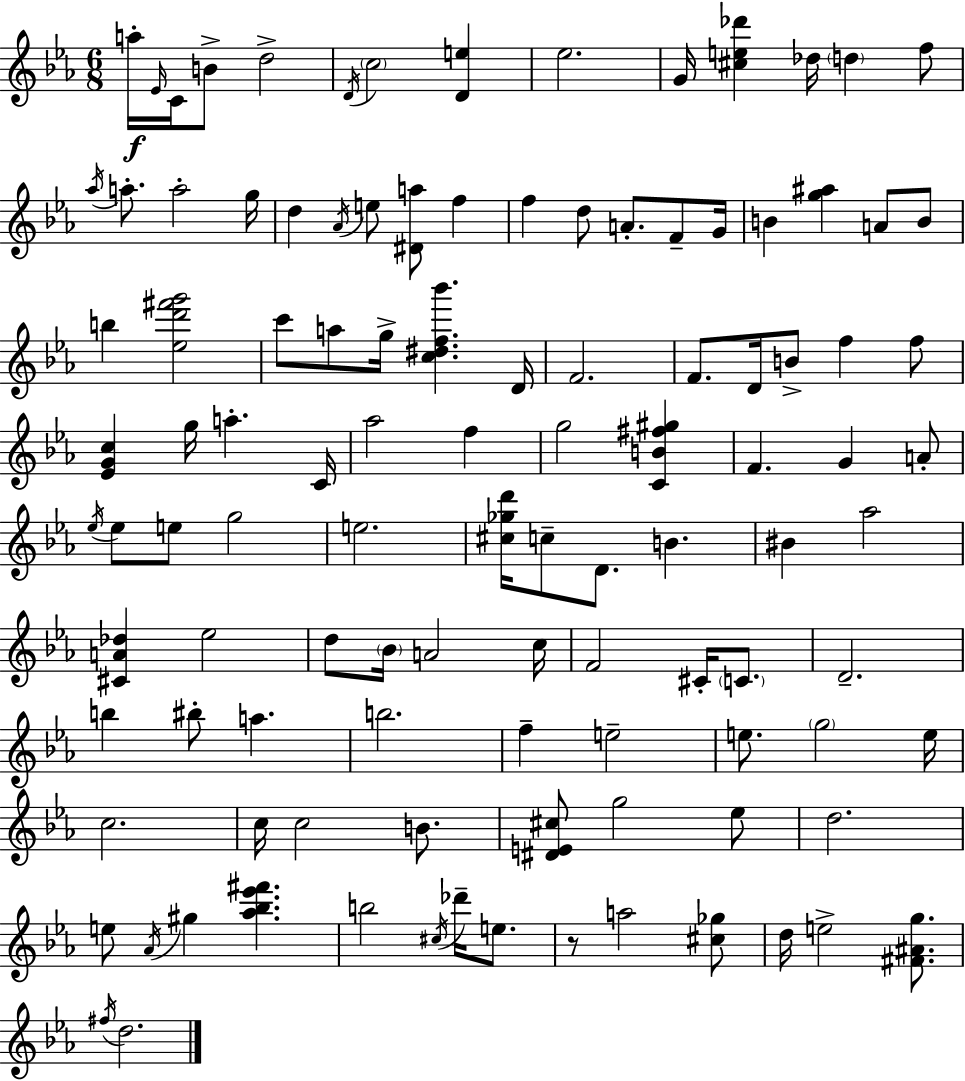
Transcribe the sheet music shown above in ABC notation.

X:1
T:
M:6/8
L:1/8
K:Eb
!f!.=a/2 {E/2} C/2 !accent!=B !accent!d4 | {/D/2} c4 [D=e]2 | e6 | G/2 [^c=e_d']2 _d/2 =d2 f |
{/a/2} .=a3/2 .=a4 g/2 | d2 {/A/2} =e [^D=a] f2 | f2 d .=A3/2 !tenuto!F G/2 | =B2 [g^a]2 =A =B |
=b2 [ed'^f'g']4 | c' =a !accent!g/2 [c^dfb']3 =D/2 | F6 | F3/2 D/2 !accent!=B f2 f |
[EGc]2 g/2 .=a3 C/2 | a4 f2 | g4 [C=B^f^g]2 | F3 G2 .=A |
{/e/2} e =e g4 | =e6 | [^c_gd']/2 !tenuto!=c D3/2 =B3 | ^B2 a4 |
[^C=A_d]2 e4 | d B/2 =A4 c/2 | F4 .^C/2 =C3/2 | !tenuto!D6 |
=b2 .^b =a3 | =b6 | !tenuto!f2 !tenuto!=e4 | =e3/2 g4 =e/2 |
c6 | c/2 c4 =B3/2 | [^D=E^c] g4 _e | d6 |
=e {/A/2} ^g2 [ab_e'^f']3 | =b4 {/^c/2} !tenuto!_d'/2 =e3/2 | z =a4 [^c_g] | d/2 !accent!=e4 [^F^Ag]3/2 |
{/^f/2} d6 |]